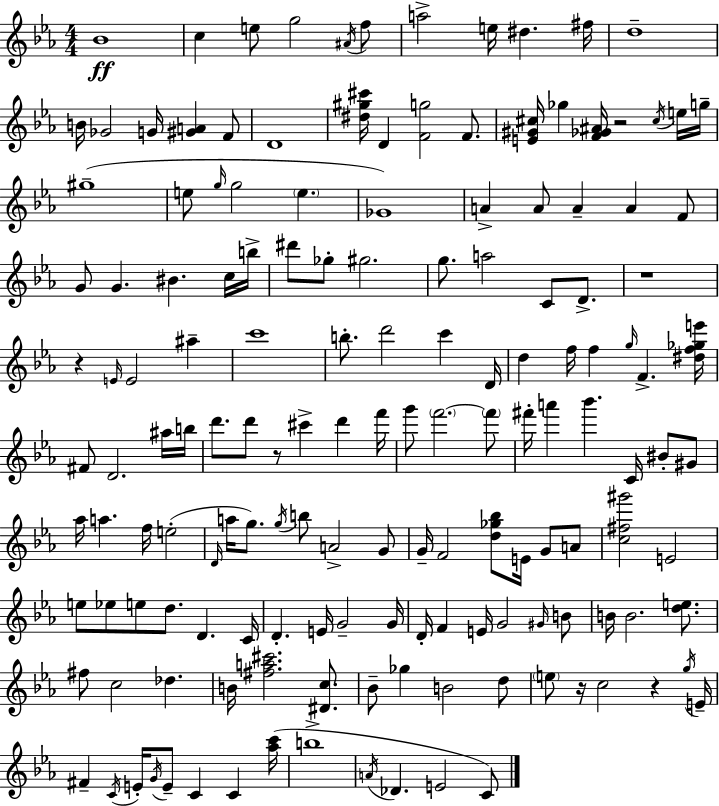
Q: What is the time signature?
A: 4/4